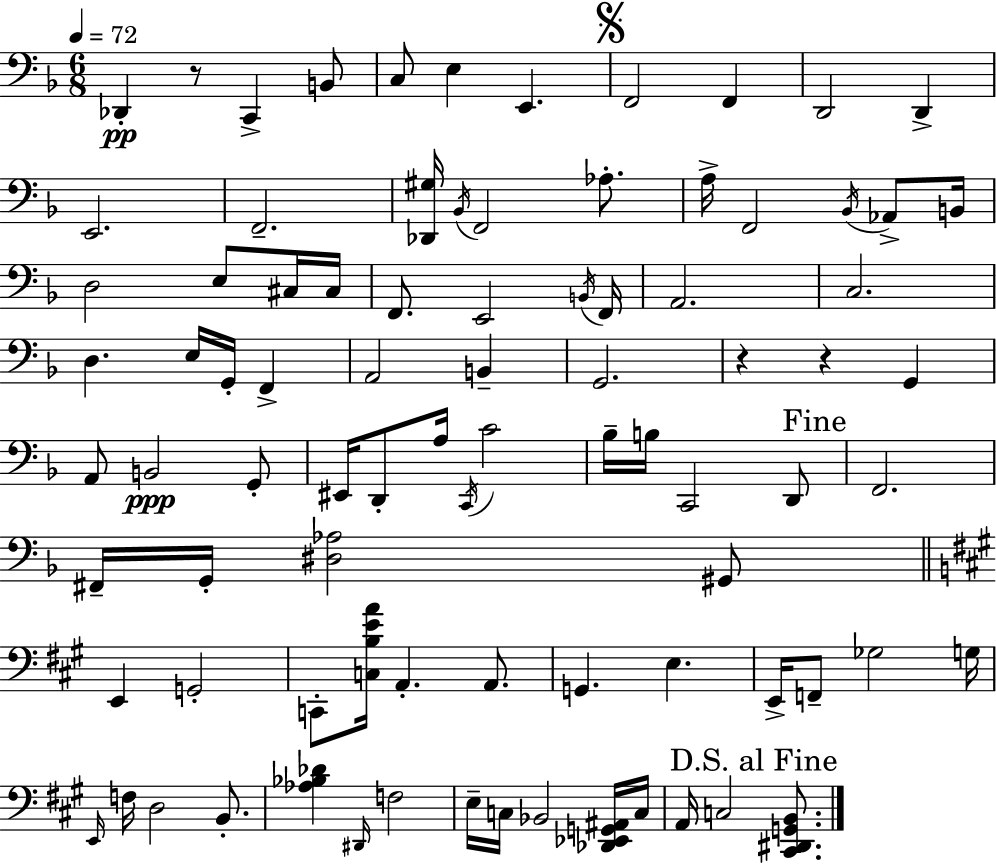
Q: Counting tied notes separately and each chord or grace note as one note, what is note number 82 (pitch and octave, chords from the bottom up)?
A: C3